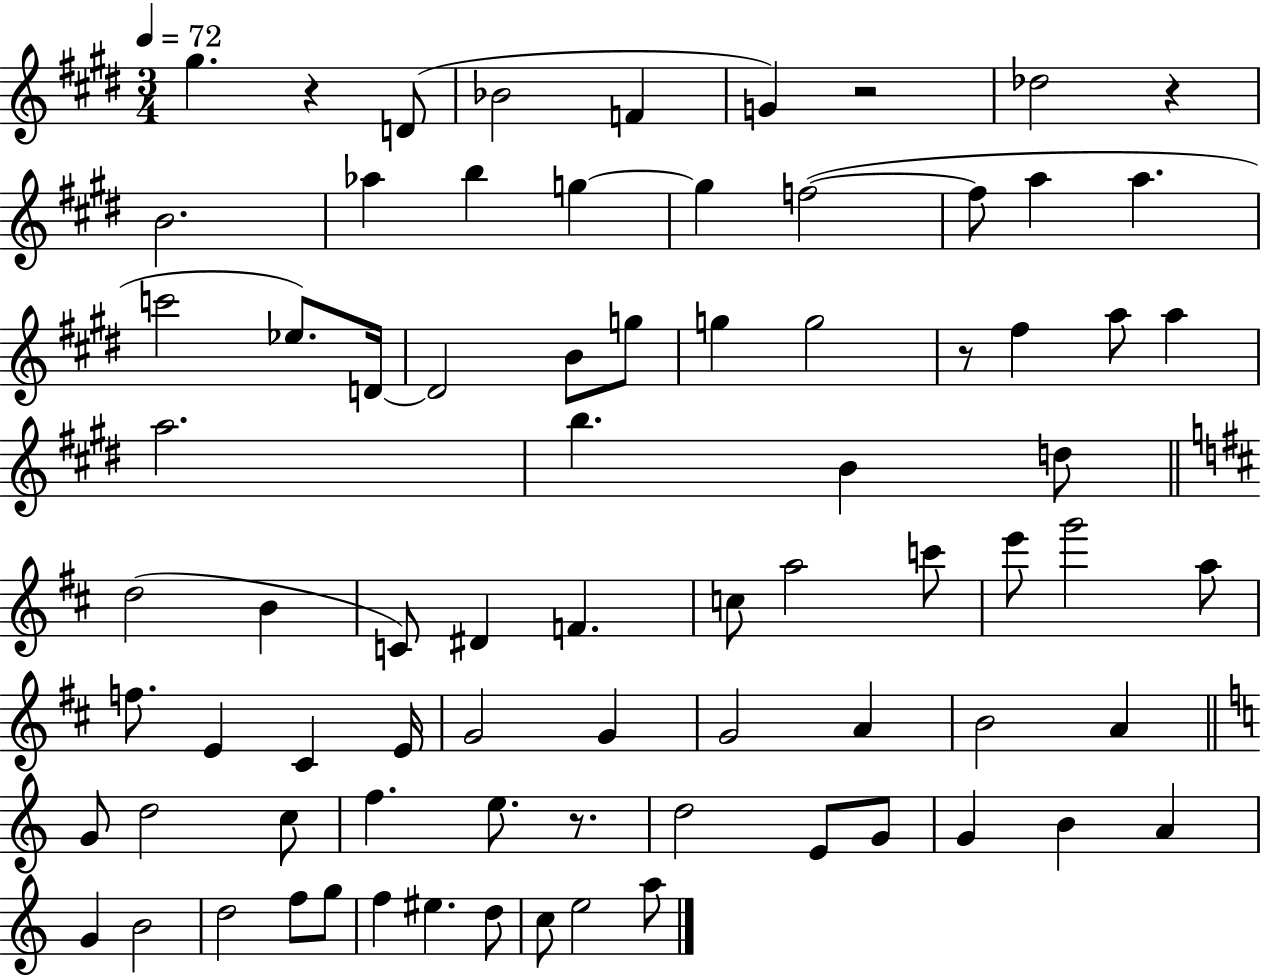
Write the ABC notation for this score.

X:1
T:
M:3/4
L:1/8
Q:1/4=72
K:E
g3 z2 (=D | _B4 =F2 | =G2) z4 | _d4 z2 |
B6 | _a2 b2 =g2- | =g2 (=f4- | =f a2 a3 |
=c'4 _e3/2) =D/2- | =D4 B =g | =g2 =g4 | z f2 a a2 |
a6 | b3 B2 =d ||
K:Bm
(d4 B2 | =C) ^D2 =F3 | =c a4 =c' | e' g'4 a |
=f3/2 E2 C2 E/2 | G4 G2 | G4 A2 | B4 A2 ||
K:C
G d4 c | f3 e3/2 z3/2 | d4 E G | G2 B2 A2 |
G2 B4 | d4 f g | f2 ^e3 d | c e4 a |]